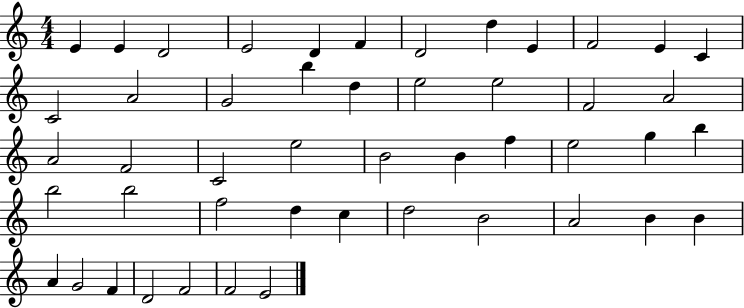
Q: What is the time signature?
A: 4/4